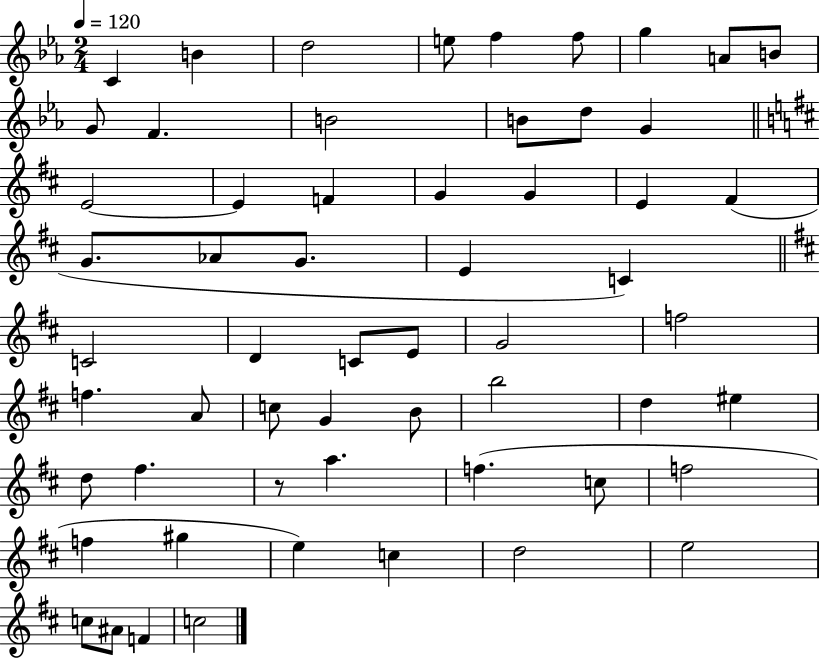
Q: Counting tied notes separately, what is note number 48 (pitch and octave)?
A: F5